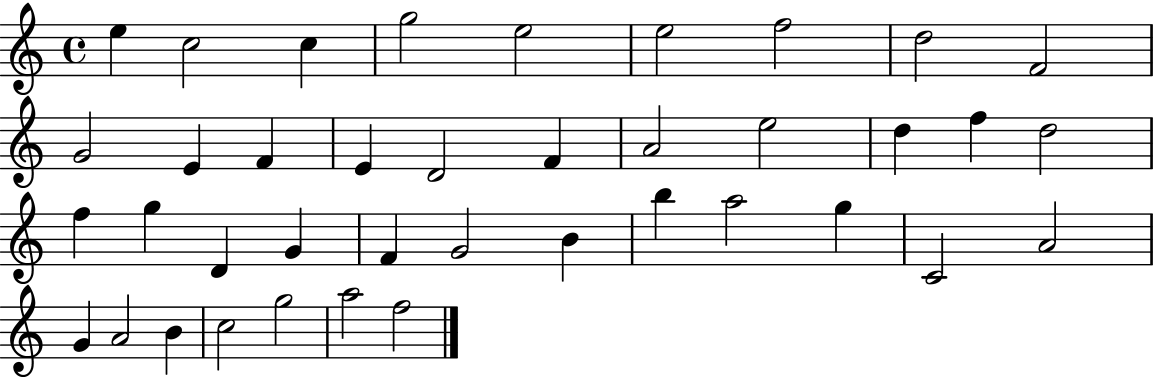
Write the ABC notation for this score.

X:1
T:
M:C
L:1/8
K:C
e2 c4 c2 | g4 e4 | e4 f4 | d4 F4 |
G4 E2 F2 | E2 D4 F2 | A4 e4 | d2 f2 d4 |
f2 g2 D2 G2 | F2 G4 B2 | b2 a4 g2 | C4 A4 |
G2 A4 B2 | c4 g4 | a4 f4 |]